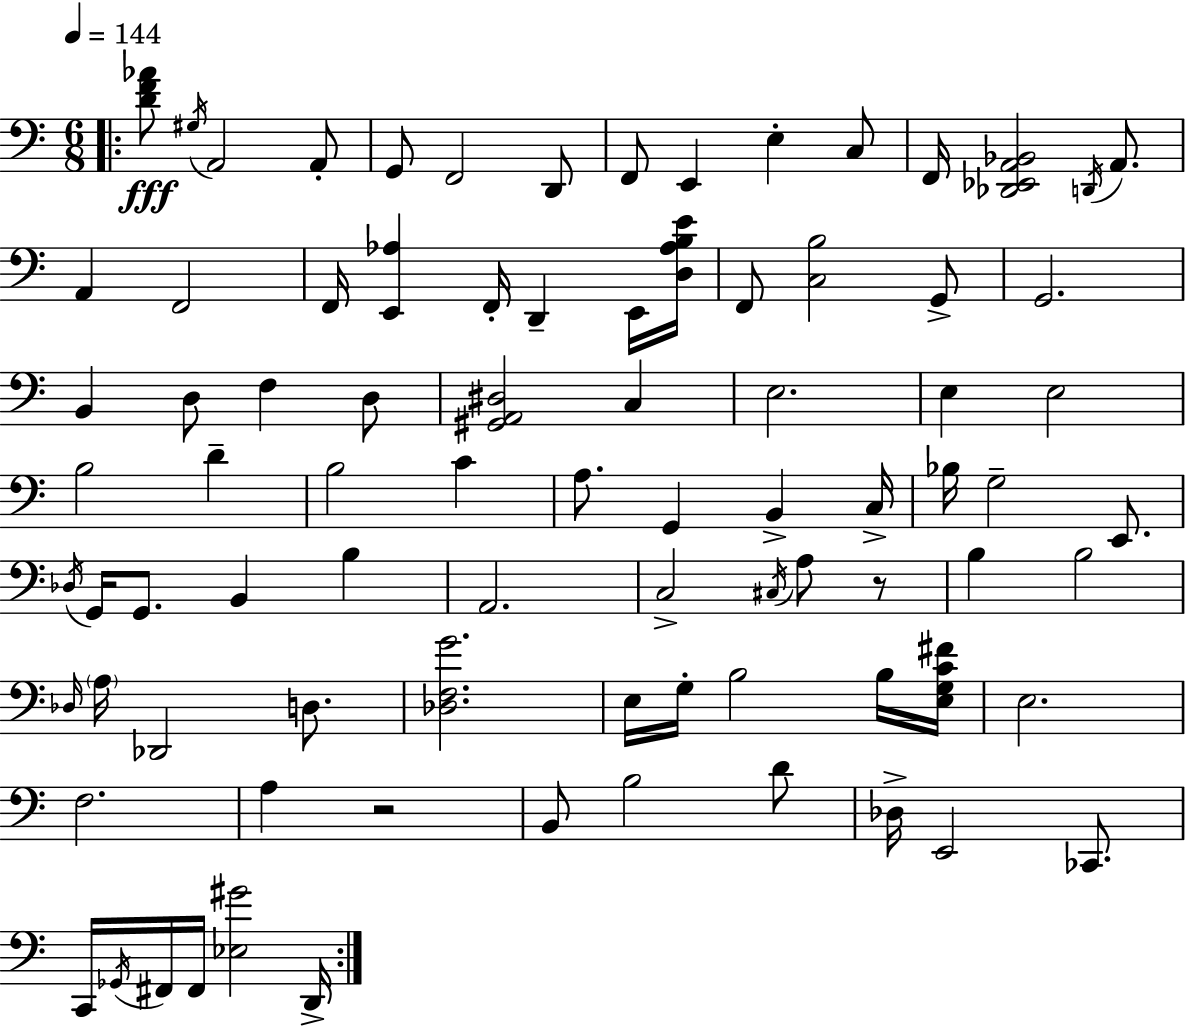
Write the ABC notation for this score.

X:1
T:
M:6/8
L:1/8
Q:1/4=144
K:Am clef=bass
|: !fff![DF_A] {/^G,/2} =A,,4 .=A,, | G,, F,,4 D,, | F,, E,,2 .E,2 C, | F,,/2 [_D,,_E,,A,,_B,,]4 {/=D,,/2} A,,3/2 |
A,,2 F,,4 | F,,/2 [E,,_A,]2 .F,,/2 !tenuto!D,,2 E,,/2 [D,_A,B,E]/2 | F,, [C,B,]4 !accent!G,, | G,,6 |
B,,2 D, F,2 D, | [^G,,A,,^D,]4 C,2 | E,6 | E,2 E,4 |
B,4 !tenuto!D2 | B,4 C2 | A,3/2 G,,2 !accent!B,,2 !accent!C,/2 | _B,/2 !tenuto!G,4 E,,3/2 |
{/_D,/2} G,,/2 G,,3/2 B,,2 B,2 | A,,6 | !accent!C,4 {/^C,/2} A, z | B,2 B,4 |
{_D,/2} A,/2 _D,,4 =D,3/2 | [_D,F,G]6 | E,/2 .G,/2 B,4 B,/2 [E,G,C^F]/2 | E,6 |
F,6 | A,2 z4 | B,, B,4 D | !accent!_D,/2 E,,4 _C,,3/2 |
C,,/2 {/_G,,/2} ^F,,/2 ^F,,/2 [_E,^G]4 !accent!D,,/2 :|